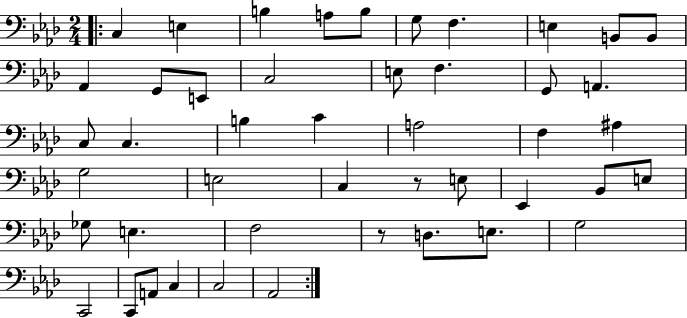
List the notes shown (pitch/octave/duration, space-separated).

C3/q E3/q B3/q A3/e B3/e G3/e F3/q. E3/q B2/e B2/e Ab2/q G2/e E2/e C3/h E3/e F3/q. G2/e A2/q. C3/e C3/q. B3/q C4/q A3/h F3/q A#3/q G3/h E3/h C3/q R/e E3/e Eb2/q Bb2/e E3/e Gb3/e E3/q. F3/h R/e D3/e. E3/e. G3/h C2/h C2/e A2/e C3/q C3/h Ab2/h